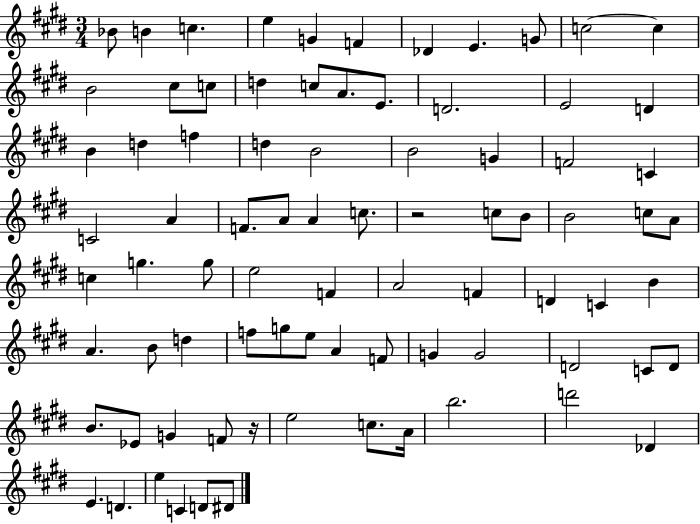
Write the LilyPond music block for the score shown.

{
  \clef treble
  \numericTimeSignature
  \time 3/4
  \key e \major
  bes'8 b'4 c''4. | e''4 g'4 f'4 | des'4 e'4. g'8 | c''2~ c''4 | \break b'2 cis''8 c''8 | d''4 c''8 a'8. e'8. | d'2. | e'2 d'4 | \break b'4 d''4 f''4 | d''4 b'2 | b'2 g'4 | f'2 c'4 | \break c'2 a'4 | f'8. a'8 a'4 c''8. | r2 c''8 b'8 | b'2 c''8 a'8 | \break c''4 g''4. g''8 | e''2 f'4 | a'2 f'4 | d'4 c'4 b'4 | \break a'4. b'8 d''4 | f''8 g''8 e''8 a'4 f'8 | g'4 g'2 | d'2 c'8 d'8 | \break b'8. ees'8 g'4 f'8 r16 | e''2 c''8. a'16 | b''2. | d'''2 des'4 | \break e'4. d'4. | e''4 c'4 d'8 dis'8 | \bar "|."
}